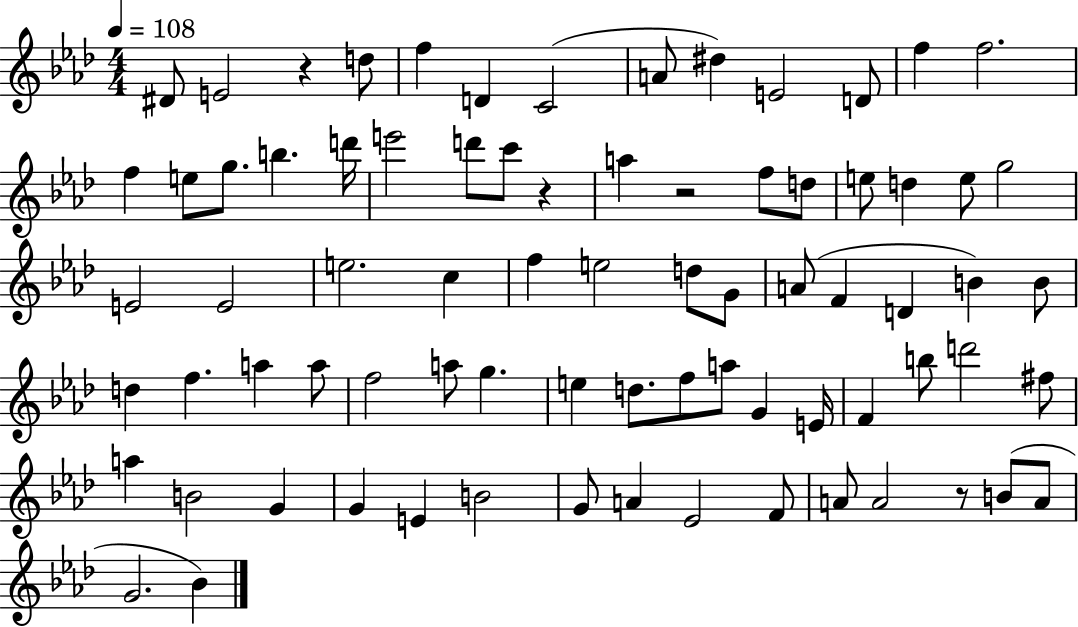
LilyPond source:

{
  \clef treble
  \numericTimeSignature
  \time 4/4
  \key aes \major
  \tempo 4 = 108
  dis'8 e'2 r4 d''8 | f''4 d'4 c'2( | a'8 dis''4) e'2 d'8 | f''4 f''2. | \break f''4 e''8 g''8. b''4. d'''16 | e'''2 d'''8 c'''8 r4 | a''4 r2 f''8 d''8 | e''8 d''4 e''8 g''2 | \break e'2 e'2 | e''2. c''4 | f''4 e''2 d''8 g'8 | a'8( f'4 d'4 b'4) b'8 | \break d''4 f''4. a''4 a''8 | f''2 a''8 g''4. | e''4 d''8. f''8 a''8 g'4 e'16 | f'4 b''8 d'''2 fis''8 | \break a''4 b'2 g'4 | g'4 e'4 b'2 | g'8 a'4 ees'2 f'8 | a'8 a'2 r8 b'8( a'8 | \break g'2. bes'4) | \bar "|."
}